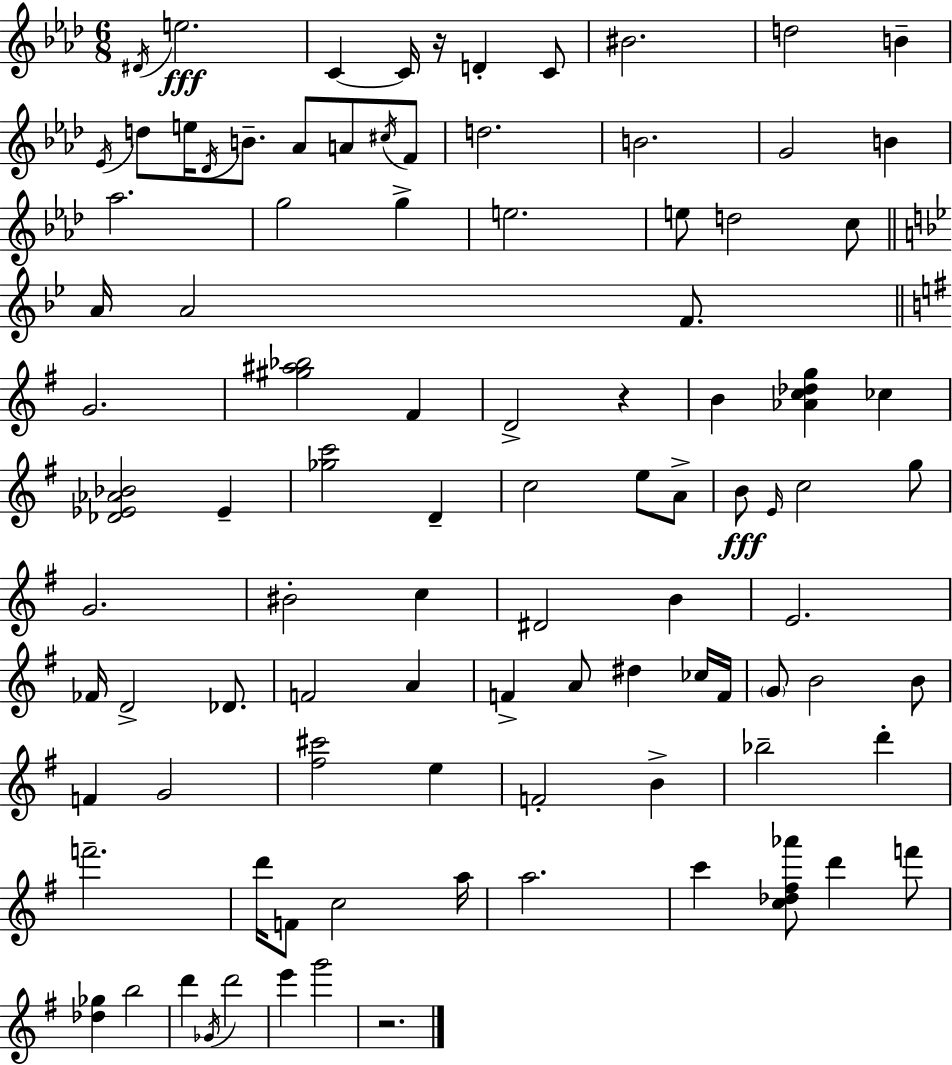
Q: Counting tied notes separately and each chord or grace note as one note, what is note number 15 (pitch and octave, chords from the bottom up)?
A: Ab4